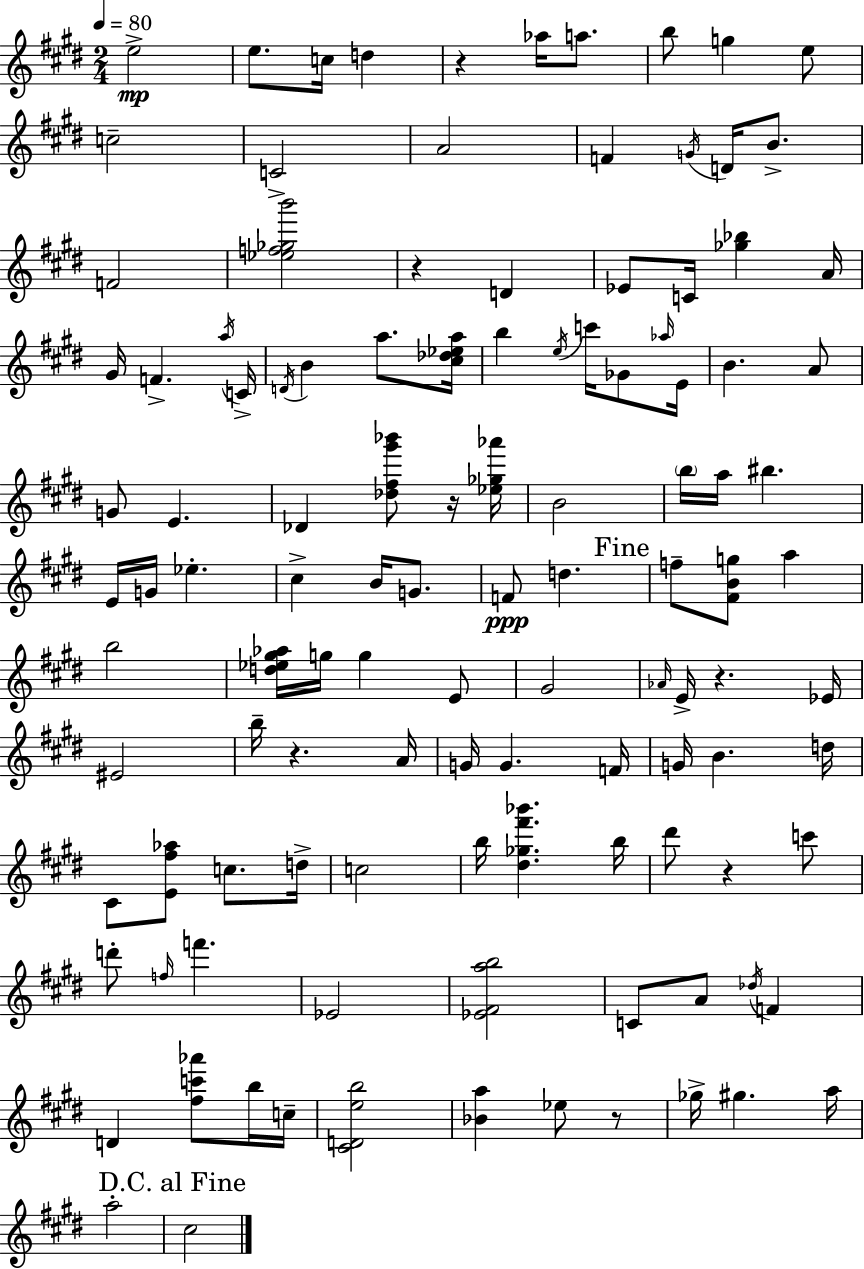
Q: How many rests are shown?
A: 7